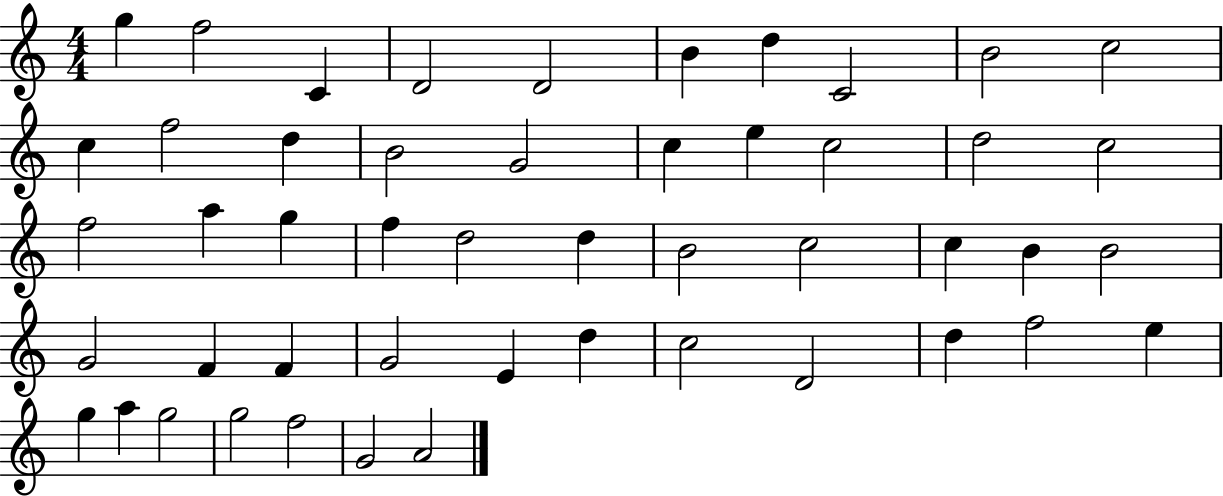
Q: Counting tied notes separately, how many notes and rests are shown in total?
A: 49